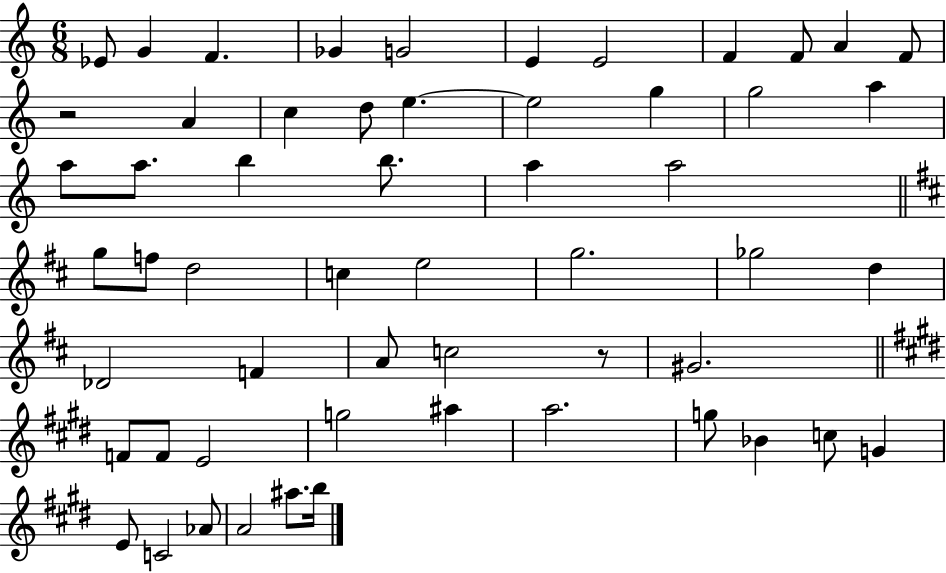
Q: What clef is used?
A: treble